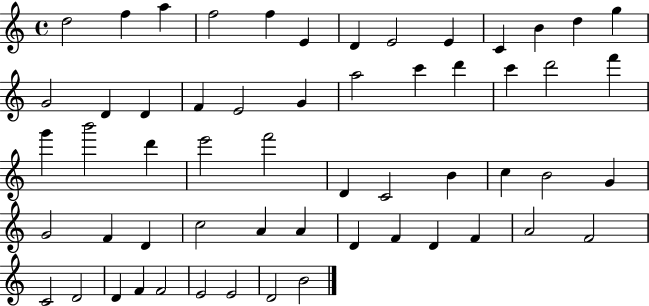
D5/h F5/q A5/q F5/h F5/q E4/q D4/q E4/h E4/q C4/q B4/q D5/q G5/q G4/h D4/q D4/q F4/q E4/h G4/q A5/h C6/q D6/q C6/q D6/h F6/q G6/q B6/h D6/q E6/h F6/h D4/q C4/h B4/q C5/q B4/h G4/q G4/h F4/q D4/q C5/h A4/q A4/q D4/q F4/q D4/q F4/q A4/h F4/h C4/h D4/h D4/q F4/q F4/h E4/h E4/h D4/h B4/h